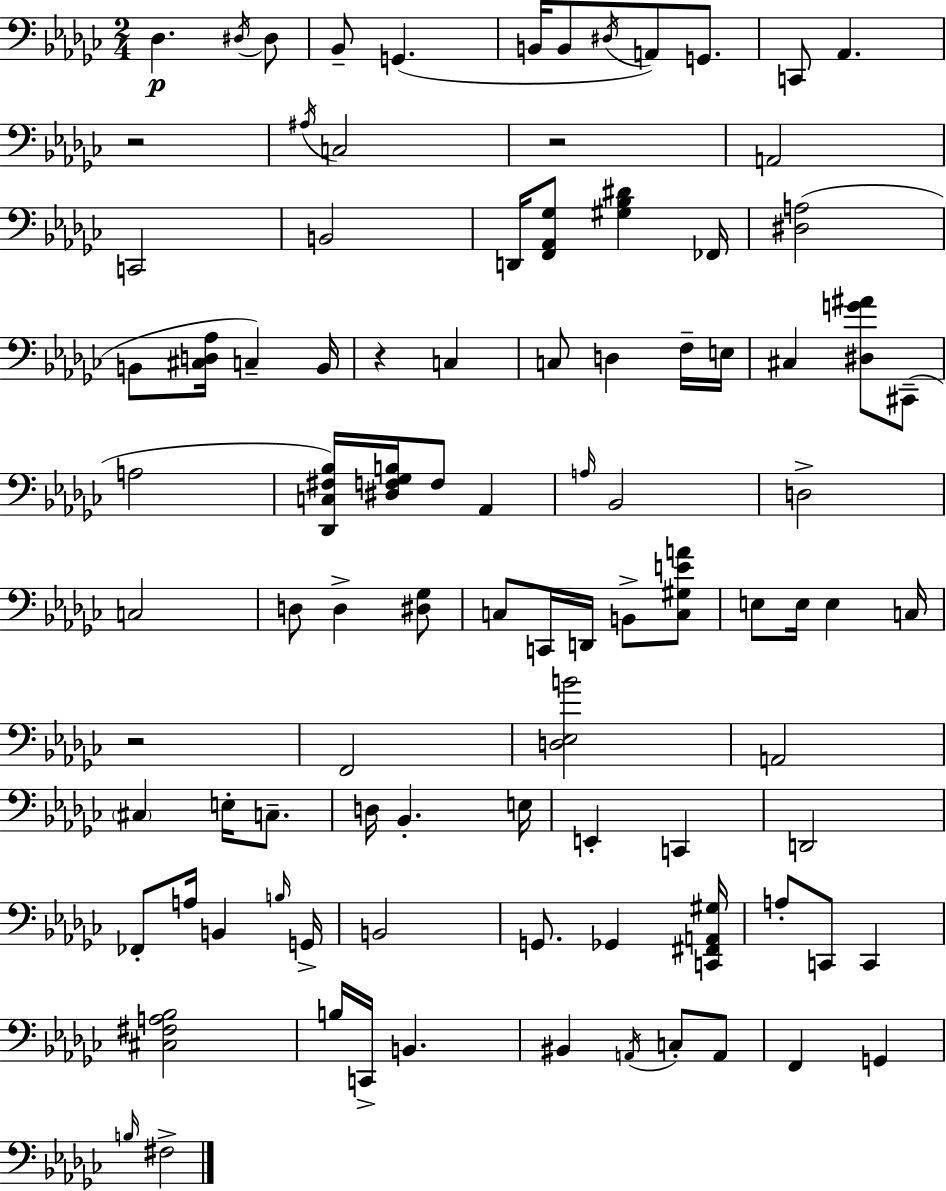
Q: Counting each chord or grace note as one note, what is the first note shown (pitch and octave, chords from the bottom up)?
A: Db3